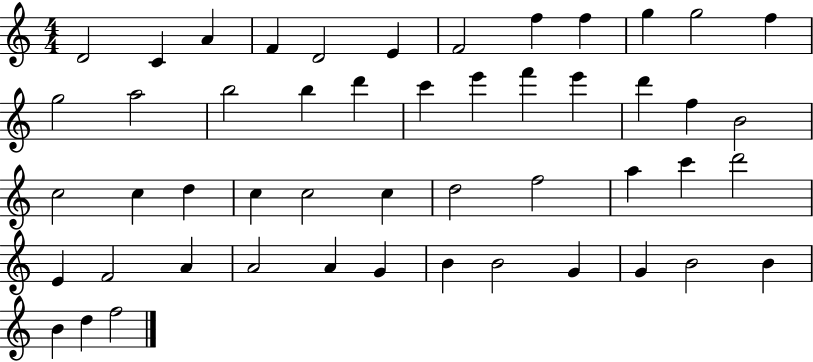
{
  \clef treble
  \numericTimeSignature
  \time 4/4
  \key c \major
  d'2 c'4 a'4 | f'4 d'2 e'4 | f'2 f''4 f''4 | g''4 g''2 f''4 | \break g''2 a''2 | b''2 b''4 d'''4 | c'''4 e'''4 f'''4 e'''4 | d'''4 f''4 b'2 | \break c''2 c''4 d''4 | c''4 c''2 c''4 | d''2 f''2 | a''4 c'''4 d'''2 | \break e'4 f'2 a'4 | a'2 a'4 g'4 | b'4 b'2 g'4 | g'4 b'2 b'4 | \break b'4 d''4 f''2 | \bar "|."
}